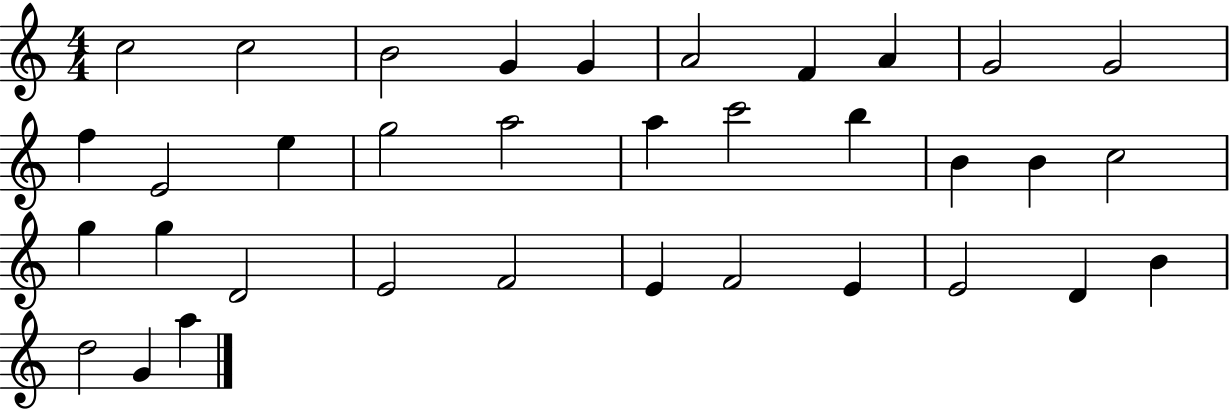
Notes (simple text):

C5/h C5/h B4/h G4/q G4/q A4/h F4/q A4/q G4/h G4/h F5/q E4/h E5/q G5/h A5/h A5/q C6/h B5/q B4/q B4/q C5/h G5/q G5/q D4/h E4/h F4/h E4/q F4/h E4/q E4/h D4/q B4/q D5/h G4/q A5/q